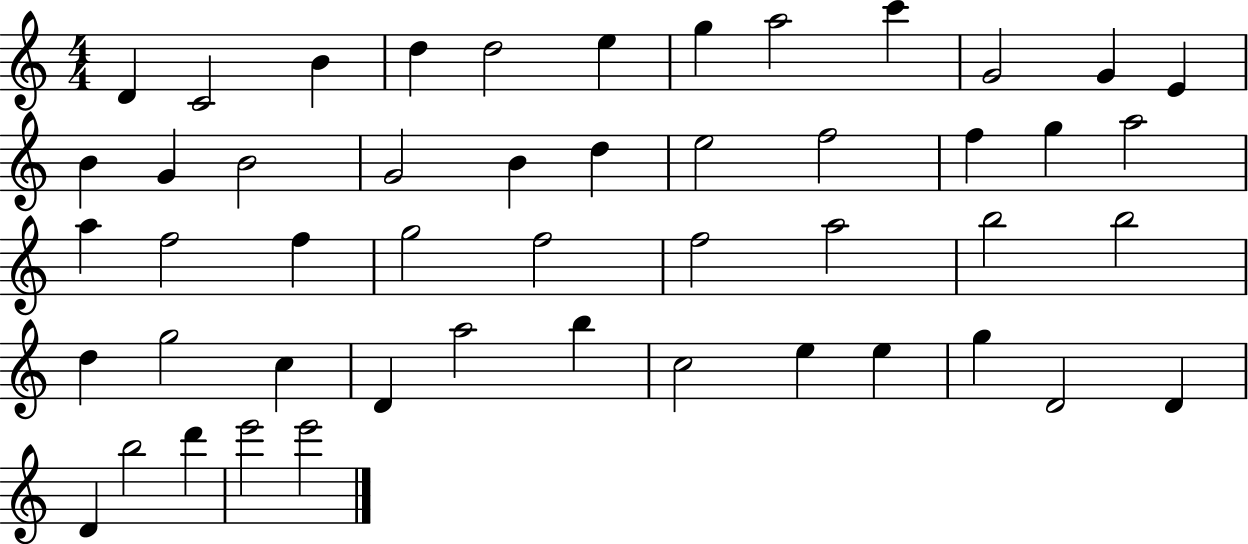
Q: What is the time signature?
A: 4/4